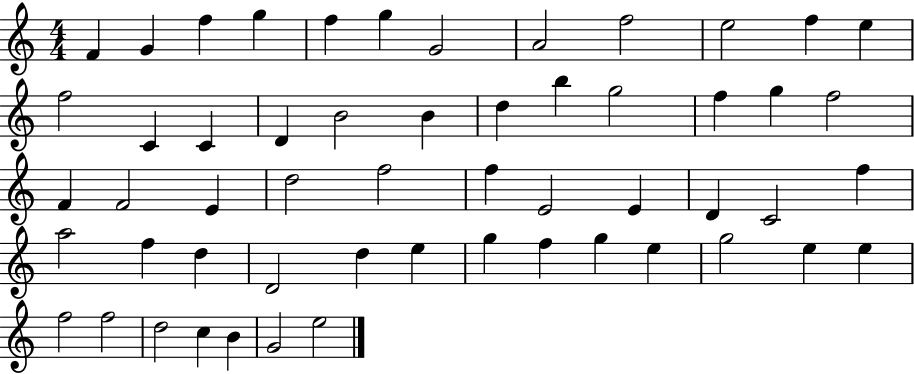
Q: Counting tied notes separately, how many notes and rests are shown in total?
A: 55